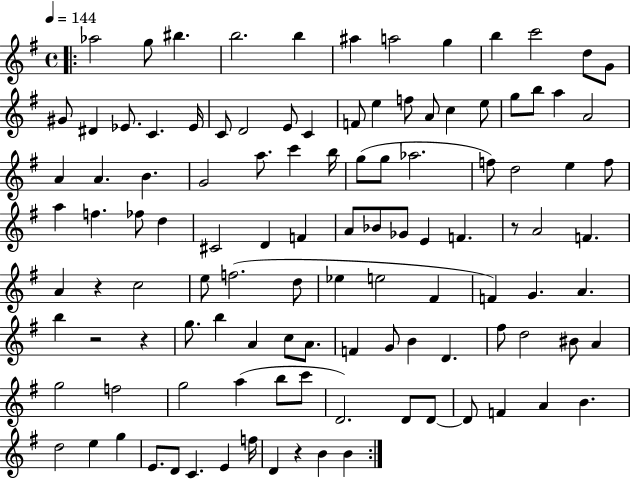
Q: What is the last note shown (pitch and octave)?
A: B4